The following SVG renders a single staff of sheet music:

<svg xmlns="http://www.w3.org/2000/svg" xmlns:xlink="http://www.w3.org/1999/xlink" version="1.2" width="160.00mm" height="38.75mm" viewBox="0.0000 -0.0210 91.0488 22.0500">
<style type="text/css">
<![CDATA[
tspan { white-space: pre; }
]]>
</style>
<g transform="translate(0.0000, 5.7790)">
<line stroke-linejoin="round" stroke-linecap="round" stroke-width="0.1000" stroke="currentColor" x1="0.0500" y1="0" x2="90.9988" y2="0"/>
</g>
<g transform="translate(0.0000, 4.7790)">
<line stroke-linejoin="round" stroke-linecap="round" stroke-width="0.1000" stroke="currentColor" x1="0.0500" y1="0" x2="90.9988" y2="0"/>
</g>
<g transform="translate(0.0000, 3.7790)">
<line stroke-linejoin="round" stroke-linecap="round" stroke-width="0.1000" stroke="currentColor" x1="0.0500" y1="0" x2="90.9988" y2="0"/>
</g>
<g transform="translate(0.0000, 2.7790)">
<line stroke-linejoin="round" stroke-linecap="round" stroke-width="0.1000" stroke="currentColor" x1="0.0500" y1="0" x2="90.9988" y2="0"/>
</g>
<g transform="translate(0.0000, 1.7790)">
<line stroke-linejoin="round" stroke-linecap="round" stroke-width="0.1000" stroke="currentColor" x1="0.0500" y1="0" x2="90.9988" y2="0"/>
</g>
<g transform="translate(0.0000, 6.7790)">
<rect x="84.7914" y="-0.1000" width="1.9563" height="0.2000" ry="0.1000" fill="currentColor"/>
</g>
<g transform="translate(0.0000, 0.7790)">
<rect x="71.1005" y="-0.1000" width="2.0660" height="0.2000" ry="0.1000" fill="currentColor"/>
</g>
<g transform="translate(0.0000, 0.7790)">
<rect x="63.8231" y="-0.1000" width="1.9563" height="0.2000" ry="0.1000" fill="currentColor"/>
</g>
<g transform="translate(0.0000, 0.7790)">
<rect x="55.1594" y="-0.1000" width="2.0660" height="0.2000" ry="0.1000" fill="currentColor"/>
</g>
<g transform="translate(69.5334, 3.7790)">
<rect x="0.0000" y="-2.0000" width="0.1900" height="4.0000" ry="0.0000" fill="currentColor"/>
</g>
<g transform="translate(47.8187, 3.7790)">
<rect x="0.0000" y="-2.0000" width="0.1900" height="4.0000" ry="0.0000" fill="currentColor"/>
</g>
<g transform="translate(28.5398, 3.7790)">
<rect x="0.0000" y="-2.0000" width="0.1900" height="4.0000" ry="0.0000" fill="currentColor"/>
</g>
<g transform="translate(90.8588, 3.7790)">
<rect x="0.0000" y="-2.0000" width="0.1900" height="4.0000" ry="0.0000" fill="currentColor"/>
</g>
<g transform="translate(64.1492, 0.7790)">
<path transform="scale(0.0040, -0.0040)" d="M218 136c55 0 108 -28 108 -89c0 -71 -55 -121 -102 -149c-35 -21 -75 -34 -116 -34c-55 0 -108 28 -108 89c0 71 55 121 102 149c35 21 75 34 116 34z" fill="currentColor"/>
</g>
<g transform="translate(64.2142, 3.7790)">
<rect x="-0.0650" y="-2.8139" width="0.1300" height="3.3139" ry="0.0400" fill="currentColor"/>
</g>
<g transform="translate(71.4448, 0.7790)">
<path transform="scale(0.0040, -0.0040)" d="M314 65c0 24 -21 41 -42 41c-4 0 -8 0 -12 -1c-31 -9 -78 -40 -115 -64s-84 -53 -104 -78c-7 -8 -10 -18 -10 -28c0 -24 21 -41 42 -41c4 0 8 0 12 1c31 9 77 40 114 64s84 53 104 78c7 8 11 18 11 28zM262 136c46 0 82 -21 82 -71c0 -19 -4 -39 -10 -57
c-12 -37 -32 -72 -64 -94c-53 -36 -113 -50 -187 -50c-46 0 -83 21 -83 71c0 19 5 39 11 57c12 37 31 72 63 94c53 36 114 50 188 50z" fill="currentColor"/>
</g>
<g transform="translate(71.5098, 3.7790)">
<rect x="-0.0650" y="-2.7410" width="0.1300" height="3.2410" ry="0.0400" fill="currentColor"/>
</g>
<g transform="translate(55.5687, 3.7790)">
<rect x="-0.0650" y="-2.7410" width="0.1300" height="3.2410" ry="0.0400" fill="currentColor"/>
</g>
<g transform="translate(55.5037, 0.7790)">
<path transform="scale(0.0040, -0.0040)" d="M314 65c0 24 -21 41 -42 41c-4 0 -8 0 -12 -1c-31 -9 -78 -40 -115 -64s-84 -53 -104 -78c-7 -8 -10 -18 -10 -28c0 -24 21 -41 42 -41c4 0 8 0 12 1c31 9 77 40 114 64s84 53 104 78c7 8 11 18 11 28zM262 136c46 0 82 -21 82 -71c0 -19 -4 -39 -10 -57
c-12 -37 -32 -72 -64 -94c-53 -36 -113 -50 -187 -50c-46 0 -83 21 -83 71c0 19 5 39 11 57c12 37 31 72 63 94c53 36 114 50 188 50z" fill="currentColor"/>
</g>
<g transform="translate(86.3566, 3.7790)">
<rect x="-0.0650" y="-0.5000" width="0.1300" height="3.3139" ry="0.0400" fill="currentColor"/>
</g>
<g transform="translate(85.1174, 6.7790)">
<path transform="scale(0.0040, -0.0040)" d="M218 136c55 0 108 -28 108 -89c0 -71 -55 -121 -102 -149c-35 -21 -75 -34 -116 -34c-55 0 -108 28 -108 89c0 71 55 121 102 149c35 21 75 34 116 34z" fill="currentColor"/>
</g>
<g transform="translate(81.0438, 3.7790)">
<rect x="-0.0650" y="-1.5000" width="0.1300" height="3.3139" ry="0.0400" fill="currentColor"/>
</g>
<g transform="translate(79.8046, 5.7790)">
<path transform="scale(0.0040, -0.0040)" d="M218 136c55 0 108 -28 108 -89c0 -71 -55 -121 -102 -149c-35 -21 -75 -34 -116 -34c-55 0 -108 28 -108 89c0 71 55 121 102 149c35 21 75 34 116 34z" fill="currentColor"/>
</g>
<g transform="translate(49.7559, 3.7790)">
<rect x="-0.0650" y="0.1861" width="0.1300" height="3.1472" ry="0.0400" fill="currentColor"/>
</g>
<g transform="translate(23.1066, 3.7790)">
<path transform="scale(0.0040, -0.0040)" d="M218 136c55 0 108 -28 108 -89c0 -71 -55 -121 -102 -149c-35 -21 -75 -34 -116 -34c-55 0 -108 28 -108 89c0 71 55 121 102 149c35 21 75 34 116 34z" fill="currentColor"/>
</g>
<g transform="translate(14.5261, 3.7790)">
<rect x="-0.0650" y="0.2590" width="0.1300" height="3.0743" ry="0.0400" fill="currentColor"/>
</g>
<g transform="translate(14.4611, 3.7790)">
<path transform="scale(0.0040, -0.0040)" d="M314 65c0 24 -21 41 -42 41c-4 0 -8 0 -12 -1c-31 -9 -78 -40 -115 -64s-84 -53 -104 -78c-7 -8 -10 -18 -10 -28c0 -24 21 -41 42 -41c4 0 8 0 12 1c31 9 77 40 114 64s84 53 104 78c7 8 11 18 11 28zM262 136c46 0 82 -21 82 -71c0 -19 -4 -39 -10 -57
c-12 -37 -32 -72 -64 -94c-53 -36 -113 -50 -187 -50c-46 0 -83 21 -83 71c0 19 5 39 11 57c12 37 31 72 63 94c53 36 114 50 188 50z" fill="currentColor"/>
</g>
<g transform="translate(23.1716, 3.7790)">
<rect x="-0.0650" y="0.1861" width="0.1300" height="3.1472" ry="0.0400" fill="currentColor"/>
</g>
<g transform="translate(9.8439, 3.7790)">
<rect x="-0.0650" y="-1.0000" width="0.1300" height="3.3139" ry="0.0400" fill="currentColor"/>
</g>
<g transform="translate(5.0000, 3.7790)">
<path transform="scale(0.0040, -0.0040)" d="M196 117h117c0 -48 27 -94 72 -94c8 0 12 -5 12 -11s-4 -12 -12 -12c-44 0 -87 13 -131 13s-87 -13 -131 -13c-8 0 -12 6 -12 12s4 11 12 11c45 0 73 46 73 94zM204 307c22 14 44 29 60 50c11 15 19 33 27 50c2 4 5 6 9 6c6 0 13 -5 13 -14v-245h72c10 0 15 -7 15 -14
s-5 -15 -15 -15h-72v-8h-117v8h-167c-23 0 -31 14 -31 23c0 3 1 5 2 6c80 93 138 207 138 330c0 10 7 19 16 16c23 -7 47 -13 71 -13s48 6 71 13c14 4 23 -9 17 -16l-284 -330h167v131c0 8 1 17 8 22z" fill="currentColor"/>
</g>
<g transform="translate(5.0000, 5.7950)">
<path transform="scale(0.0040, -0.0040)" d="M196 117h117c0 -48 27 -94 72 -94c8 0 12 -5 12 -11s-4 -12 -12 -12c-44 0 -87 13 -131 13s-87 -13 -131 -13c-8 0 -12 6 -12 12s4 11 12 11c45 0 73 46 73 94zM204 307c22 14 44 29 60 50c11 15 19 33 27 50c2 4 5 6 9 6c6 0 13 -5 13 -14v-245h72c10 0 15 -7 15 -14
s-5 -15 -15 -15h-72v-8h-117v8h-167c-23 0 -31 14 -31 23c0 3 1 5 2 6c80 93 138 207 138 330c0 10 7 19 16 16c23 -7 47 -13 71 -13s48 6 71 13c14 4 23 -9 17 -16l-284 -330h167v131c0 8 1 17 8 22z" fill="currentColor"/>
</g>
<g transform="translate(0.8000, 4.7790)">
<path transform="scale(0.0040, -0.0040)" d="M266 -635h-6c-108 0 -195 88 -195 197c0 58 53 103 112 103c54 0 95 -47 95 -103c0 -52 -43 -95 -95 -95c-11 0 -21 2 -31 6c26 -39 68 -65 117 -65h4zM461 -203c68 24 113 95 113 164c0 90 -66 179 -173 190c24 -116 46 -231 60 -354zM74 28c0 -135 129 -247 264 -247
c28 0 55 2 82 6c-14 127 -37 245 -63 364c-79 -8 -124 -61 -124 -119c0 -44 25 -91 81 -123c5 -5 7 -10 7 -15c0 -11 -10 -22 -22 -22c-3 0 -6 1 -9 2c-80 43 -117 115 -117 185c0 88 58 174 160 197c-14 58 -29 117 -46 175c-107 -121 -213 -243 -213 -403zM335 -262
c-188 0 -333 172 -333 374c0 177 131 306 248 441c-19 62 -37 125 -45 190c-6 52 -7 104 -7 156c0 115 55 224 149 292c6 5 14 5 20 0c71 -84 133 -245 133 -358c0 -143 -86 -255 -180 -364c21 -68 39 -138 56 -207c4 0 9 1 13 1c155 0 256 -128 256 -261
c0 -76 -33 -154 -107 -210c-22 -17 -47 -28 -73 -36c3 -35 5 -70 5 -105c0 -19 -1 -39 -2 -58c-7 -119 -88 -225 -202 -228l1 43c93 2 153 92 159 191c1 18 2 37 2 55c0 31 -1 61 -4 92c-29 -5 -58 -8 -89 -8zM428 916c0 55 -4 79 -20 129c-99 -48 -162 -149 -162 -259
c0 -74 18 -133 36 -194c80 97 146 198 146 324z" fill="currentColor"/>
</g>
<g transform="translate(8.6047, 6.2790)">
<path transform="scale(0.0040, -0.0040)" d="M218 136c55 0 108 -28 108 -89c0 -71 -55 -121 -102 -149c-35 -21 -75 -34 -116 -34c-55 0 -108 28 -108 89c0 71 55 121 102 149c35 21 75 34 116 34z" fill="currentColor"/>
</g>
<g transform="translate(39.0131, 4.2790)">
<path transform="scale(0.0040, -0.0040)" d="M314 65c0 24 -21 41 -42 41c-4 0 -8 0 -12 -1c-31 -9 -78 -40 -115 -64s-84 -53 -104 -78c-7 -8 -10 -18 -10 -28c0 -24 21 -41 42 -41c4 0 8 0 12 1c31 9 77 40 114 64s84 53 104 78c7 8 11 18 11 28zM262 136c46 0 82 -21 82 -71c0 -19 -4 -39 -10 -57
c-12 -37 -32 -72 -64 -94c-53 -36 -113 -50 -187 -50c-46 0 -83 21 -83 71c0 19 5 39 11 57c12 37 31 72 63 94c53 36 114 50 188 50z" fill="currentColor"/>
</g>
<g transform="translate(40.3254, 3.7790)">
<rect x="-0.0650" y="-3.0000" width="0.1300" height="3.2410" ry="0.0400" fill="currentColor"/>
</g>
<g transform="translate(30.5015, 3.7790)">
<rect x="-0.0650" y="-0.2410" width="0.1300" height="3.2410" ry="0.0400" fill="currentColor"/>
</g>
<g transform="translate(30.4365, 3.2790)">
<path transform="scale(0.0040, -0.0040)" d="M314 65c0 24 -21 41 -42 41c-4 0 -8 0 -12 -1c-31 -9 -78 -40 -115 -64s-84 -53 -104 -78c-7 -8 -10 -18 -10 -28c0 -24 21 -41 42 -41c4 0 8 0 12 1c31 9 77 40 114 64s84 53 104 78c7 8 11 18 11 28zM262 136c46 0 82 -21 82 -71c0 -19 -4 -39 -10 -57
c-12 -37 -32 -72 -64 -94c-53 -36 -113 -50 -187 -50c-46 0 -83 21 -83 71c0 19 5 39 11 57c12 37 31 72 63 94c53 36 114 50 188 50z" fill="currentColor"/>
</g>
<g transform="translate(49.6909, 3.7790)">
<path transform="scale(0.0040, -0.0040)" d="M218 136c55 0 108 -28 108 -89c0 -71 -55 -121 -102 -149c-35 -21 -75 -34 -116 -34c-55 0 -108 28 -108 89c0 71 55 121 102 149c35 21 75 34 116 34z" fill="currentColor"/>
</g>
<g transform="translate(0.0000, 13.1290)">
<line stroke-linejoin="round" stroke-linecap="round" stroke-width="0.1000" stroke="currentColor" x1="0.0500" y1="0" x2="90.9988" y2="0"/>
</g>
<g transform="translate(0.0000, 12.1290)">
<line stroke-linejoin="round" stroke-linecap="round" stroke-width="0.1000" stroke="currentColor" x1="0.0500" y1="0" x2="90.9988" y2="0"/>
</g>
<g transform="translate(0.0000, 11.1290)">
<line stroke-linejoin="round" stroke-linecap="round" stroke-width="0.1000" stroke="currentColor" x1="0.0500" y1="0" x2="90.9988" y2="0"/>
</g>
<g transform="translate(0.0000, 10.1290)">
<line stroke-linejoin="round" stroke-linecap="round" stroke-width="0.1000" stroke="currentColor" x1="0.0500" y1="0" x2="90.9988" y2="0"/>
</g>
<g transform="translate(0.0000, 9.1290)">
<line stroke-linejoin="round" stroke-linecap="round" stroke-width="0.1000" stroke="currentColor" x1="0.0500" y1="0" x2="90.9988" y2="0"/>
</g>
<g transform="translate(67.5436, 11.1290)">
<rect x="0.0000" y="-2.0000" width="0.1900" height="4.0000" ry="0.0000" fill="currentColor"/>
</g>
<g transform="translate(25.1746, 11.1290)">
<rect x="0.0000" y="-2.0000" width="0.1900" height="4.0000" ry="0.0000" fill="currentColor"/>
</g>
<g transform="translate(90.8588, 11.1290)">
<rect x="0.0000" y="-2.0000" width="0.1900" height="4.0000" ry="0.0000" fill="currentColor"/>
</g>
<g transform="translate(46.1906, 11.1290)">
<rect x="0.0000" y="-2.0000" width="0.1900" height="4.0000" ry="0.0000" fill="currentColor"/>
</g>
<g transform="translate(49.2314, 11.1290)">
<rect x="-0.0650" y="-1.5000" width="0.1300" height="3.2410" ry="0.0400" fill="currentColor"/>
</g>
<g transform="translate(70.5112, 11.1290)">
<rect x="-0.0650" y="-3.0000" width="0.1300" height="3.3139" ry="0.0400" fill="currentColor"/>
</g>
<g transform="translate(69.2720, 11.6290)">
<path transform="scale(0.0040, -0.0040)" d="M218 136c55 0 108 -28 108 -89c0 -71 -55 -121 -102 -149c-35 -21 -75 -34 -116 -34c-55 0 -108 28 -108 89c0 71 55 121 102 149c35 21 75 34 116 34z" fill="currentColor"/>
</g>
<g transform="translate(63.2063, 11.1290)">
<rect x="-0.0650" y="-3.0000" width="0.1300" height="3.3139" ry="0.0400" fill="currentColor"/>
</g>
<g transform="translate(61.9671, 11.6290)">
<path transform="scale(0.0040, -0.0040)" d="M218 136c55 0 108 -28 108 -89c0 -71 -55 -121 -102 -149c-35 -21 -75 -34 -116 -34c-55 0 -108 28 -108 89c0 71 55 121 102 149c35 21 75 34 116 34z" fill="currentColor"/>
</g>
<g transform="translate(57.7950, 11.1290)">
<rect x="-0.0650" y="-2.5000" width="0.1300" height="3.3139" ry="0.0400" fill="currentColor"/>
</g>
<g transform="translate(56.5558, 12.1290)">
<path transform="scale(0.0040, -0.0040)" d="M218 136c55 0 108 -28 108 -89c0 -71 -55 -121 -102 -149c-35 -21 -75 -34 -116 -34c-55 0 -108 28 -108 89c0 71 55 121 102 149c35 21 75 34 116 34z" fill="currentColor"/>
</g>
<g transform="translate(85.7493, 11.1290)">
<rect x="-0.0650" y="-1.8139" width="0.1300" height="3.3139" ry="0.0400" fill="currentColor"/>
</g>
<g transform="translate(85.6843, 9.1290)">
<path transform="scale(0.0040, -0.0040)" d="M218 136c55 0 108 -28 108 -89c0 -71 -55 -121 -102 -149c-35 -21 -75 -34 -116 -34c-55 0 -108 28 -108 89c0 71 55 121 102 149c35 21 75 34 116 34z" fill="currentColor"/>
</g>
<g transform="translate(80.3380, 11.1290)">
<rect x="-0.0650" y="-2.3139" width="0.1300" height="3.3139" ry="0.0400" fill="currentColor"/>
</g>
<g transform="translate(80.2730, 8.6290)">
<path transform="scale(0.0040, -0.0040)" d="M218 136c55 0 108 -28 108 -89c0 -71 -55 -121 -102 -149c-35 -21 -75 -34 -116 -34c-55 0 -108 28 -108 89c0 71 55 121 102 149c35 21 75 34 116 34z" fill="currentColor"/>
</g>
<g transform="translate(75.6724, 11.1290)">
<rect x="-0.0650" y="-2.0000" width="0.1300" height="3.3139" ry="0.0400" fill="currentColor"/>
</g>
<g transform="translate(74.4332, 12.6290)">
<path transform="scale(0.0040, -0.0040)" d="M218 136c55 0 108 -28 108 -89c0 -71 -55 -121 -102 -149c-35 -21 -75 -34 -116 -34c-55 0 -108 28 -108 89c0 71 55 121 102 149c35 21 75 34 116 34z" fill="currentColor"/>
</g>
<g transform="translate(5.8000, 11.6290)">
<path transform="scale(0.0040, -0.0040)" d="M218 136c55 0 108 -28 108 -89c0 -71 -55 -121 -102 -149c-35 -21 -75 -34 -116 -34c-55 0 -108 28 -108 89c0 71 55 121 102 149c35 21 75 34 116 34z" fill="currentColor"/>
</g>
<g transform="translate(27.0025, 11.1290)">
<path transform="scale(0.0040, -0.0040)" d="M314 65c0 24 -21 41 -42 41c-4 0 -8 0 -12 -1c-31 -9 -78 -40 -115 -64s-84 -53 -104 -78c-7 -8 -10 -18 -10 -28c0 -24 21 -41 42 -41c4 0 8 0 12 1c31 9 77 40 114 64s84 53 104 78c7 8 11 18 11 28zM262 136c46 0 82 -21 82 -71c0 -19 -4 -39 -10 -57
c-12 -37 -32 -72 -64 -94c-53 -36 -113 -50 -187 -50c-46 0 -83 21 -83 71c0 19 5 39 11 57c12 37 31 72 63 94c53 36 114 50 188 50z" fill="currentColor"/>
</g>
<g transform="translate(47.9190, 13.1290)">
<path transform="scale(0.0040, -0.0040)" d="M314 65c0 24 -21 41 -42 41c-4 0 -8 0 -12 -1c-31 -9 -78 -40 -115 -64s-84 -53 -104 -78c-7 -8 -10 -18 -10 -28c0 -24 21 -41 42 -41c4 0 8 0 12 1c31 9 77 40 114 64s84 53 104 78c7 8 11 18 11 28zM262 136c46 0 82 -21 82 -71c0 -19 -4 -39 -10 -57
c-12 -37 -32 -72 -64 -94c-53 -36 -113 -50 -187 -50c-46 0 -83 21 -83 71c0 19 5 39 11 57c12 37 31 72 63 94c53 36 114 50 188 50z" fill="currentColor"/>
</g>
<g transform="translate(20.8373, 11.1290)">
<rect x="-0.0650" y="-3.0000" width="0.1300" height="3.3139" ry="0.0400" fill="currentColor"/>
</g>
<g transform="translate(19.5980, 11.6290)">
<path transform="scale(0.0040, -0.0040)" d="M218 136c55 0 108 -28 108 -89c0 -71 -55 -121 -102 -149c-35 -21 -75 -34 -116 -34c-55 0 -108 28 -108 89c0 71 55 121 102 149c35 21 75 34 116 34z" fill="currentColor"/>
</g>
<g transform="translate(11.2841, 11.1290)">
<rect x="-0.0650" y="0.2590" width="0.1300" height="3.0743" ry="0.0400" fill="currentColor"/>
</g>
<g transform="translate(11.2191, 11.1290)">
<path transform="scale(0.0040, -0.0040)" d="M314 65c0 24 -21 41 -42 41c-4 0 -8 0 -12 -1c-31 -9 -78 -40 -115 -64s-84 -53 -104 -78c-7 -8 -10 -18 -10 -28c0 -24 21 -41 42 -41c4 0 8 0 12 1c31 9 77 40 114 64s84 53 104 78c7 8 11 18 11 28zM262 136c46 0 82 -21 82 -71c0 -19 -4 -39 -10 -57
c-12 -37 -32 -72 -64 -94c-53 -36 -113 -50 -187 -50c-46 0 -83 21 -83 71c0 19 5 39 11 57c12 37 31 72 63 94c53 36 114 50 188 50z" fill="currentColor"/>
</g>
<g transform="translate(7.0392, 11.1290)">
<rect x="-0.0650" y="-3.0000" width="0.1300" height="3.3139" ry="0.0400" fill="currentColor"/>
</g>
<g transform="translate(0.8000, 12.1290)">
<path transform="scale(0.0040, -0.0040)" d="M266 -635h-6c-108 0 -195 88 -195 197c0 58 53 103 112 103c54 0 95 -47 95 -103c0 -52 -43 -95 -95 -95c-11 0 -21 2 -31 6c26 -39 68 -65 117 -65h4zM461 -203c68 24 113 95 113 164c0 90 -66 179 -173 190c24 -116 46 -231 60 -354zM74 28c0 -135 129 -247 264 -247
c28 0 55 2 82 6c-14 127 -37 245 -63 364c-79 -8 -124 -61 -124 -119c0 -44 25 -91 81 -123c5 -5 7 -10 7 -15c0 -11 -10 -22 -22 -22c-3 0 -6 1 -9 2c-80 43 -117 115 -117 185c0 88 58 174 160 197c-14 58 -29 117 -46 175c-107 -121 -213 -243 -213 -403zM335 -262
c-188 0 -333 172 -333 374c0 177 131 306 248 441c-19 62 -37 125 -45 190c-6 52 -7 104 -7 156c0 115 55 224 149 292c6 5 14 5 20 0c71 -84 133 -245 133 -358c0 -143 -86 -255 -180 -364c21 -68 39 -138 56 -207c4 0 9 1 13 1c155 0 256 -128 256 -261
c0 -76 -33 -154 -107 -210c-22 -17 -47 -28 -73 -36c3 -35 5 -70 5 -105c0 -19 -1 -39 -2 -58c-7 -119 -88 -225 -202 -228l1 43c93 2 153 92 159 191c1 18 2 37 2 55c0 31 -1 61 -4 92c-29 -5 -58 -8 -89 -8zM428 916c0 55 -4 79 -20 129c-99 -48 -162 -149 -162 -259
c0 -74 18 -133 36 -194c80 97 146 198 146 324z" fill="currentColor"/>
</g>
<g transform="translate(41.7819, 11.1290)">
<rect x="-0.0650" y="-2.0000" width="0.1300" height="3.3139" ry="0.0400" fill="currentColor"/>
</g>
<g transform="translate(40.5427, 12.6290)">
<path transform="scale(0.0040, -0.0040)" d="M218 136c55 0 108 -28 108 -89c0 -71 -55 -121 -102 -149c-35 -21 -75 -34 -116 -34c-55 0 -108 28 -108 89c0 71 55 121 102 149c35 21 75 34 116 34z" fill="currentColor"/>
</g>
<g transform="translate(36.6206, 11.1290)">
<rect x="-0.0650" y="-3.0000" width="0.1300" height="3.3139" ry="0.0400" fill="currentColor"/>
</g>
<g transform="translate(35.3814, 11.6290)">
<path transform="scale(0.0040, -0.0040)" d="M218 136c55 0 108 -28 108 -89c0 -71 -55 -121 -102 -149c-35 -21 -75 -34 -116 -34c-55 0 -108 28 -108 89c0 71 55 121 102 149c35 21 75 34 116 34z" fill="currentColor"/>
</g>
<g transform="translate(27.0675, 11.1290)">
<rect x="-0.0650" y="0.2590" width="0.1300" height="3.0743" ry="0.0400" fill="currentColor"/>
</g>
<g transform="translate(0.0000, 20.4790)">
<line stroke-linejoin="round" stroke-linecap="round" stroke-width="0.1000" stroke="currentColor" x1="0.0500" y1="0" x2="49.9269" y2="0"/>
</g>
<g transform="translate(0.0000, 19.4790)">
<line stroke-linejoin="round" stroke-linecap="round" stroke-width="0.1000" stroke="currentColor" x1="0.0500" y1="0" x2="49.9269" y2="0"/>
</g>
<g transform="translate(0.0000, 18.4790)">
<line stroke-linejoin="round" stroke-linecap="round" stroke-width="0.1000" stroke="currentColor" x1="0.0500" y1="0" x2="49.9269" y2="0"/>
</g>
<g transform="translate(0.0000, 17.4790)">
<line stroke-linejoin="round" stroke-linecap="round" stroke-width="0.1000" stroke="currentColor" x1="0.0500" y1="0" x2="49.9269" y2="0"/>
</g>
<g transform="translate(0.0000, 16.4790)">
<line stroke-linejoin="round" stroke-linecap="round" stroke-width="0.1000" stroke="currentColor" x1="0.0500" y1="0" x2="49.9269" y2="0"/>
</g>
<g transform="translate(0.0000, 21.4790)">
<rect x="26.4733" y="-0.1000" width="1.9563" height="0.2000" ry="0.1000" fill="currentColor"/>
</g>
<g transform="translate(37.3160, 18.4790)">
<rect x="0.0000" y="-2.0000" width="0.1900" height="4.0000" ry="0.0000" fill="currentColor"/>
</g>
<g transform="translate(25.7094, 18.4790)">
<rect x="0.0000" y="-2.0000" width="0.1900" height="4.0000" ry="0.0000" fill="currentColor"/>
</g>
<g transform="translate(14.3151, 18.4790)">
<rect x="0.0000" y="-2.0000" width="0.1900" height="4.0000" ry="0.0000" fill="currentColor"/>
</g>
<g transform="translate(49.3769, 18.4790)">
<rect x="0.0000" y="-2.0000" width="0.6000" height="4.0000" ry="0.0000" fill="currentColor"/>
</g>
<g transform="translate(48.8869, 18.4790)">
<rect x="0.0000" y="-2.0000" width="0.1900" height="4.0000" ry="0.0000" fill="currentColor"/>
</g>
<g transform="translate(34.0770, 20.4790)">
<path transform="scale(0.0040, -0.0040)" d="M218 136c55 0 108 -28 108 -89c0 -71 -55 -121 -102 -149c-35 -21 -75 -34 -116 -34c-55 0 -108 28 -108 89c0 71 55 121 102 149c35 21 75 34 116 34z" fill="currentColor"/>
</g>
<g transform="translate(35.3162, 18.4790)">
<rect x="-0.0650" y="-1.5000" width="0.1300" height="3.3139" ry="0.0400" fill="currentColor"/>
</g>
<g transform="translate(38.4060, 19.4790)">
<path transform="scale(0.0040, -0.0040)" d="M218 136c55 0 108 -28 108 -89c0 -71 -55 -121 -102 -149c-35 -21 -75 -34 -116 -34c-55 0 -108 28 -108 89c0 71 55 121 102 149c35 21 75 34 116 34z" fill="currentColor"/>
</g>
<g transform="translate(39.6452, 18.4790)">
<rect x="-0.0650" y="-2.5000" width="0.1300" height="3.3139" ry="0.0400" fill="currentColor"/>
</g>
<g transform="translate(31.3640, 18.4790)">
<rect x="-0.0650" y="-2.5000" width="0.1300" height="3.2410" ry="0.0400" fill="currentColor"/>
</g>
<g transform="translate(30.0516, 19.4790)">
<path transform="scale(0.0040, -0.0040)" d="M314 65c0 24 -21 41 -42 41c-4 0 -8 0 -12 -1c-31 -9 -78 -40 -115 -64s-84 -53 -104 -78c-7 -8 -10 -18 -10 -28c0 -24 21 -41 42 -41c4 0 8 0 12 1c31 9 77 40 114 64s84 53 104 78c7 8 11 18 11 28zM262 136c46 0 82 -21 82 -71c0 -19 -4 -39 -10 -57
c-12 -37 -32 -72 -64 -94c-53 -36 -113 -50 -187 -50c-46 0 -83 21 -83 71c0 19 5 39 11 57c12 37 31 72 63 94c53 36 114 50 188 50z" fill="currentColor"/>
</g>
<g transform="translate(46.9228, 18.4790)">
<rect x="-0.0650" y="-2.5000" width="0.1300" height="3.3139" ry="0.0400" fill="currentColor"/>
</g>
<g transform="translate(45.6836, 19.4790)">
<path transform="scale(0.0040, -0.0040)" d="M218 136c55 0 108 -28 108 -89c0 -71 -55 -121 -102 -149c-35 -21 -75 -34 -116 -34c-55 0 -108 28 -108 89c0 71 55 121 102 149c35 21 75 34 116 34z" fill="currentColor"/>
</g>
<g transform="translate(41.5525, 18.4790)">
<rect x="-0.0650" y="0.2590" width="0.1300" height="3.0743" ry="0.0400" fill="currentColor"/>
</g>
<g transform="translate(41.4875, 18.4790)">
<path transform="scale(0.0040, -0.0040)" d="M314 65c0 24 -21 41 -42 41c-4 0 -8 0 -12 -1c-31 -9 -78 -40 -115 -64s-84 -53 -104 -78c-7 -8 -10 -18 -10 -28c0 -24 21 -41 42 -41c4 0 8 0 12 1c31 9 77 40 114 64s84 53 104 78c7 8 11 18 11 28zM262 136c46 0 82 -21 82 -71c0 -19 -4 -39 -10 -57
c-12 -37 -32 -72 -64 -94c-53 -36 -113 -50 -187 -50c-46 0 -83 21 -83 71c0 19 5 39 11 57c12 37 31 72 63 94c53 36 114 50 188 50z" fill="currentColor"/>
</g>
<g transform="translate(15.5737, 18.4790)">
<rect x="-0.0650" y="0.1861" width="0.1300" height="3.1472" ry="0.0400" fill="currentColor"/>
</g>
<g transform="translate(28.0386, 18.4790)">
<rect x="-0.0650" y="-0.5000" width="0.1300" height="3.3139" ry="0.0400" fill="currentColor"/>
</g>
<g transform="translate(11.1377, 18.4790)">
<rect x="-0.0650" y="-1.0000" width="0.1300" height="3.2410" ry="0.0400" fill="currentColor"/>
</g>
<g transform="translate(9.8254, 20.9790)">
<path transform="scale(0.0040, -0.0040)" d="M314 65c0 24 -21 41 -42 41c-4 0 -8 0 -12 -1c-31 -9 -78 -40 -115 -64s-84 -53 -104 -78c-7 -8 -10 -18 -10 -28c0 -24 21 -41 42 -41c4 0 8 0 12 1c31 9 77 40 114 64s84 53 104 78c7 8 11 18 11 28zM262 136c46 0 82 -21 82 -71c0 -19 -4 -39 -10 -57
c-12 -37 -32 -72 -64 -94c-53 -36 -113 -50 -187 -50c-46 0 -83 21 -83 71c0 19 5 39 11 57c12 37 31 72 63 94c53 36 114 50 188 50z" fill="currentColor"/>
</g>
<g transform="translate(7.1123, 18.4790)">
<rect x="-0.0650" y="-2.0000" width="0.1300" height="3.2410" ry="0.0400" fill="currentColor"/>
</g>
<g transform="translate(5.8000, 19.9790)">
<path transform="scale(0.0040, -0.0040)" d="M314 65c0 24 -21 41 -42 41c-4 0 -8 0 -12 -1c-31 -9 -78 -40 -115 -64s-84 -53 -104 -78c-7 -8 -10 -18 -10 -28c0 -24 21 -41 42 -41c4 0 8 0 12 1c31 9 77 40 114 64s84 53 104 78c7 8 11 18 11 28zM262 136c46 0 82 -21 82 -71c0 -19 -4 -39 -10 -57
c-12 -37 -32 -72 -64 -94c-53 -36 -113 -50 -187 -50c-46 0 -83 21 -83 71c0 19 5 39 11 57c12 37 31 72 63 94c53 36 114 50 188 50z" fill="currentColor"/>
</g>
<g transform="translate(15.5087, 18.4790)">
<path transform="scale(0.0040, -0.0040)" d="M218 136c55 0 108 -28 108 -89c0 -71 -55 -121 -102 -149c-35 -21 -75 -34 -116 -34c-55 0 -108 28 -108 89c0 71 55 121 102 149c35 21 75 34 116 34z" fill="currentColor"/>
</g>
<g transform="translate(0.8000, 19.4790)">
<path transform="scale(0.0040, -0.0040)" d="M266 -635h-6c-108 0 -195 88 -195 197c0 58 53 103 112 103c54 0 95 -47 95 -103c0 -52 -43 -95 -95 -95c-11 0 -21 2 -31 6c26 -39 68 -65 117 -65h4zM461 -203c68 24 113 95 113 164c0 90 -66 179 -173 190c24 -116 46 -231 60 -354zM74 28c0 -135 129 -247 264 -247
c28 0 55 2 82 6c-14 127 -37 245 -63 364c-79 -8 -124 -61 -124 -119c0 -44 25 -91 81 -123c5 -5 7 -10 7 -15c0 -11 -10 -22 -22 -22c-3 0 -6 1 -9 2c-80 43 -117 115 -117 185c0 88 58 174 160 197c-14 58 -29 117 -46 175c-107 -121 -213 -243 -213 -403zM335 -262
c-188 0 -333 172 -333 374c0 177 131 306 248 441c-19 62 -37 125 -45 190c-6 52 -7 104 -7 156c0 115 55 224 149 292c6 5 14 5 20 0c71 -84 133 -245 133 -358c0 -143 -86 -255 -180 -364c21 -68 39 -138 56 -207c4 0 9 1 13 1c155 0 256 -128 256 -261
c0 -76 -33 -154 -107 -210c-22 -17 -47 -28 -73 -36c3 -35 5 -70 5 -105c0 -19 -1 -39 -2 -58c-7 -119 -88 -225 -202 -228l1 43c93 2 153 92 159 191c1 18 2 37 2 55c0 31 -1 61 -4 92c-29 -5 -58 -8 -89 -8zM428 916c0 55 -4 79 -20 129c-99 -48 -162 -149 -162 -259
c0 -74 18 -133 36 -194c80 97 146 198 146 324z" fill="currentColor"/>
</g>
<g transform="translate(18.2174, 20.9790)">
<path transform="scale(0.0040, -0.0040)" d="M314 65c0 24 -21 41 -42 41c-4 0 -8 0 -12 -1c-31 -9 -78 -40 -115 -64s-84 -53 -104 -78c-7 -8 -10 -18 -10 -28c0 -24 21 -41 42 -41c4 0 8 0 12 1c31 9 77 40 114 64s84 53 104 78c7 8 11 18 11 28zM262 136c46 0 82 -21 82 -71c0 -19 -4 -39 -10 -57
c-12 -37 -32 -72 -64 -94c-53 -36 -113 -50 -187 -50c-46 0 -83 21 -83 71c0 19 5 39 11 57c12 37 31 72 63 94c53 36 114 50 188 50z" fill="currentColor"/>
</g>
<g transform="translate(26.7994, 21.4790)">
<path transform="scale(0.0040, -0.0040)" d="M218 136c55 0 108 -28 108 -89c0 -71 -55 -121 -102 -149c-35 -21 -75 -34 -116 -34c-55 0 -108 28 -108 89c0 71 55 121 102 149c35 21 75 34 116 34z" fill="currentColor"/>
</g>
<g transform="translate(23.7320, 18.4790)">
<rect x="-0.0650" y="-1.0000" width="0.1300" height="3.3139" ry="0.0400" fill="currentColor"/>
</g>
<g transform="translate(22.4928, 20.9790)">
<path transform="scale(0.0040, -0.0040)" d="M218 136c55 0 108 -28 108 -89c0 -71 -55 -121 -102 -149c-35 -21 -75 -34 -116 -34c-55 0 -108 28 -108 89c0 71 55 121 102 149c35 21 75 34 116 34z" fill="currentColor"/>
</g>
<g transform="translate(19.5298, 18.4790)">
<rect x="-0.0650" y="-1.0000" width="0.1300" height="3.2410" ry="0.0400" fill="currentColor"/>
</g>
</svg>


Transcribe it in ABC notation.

X:1
T:
M:4/4
L:1/8
K:C
D2 B4 B2 | c4 A4 | B2 a4 a2 | a4 E2 C2 |
A2 B4 A2 | B4 A2 F2 | E4 G2 A2 | A2 F2 g2 f2 |
F4 D4 | B2 D4 D2 | C2 G4 E2 | G2 B4 G2 |]